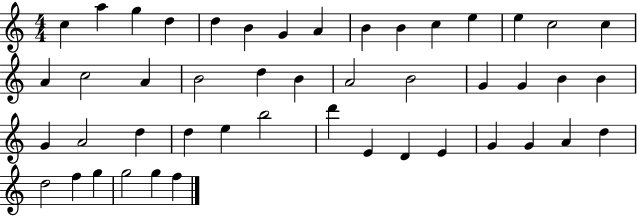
C5/q A5/q G5/q D5/q D5/q B4/q G4/q A4/q B4/q B4/q C5/q E5/q E5/q C5/h C5/q A4/q C5/h A4/q B4/h D5/q B4/q A4/h B4/h G4/q G4/q B4/q B4/q G4/q A4/h D5/q D5/q E5/q B5/h D6/q E4/q D4/q E4/q G4/q G4/q A4/q D5/q D5/h F5/q G5/q G5/h G5/q F5/q